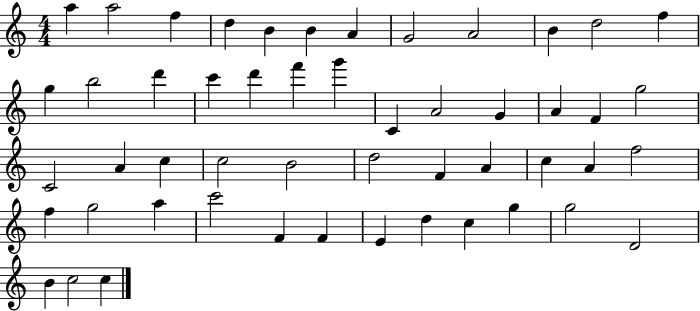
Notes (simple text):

A5/q A5/h F5/q D5/q B4/q B4/q A4/q G4/h A4/h B4/q D5/h F5/q G5/q B5/h D6/q C6/q D6/q F6/q G6/q C4/q A4/h G4/q A4/q F4/q G5/h C4/h A4/q C5/q C5/h B4/h D5/h F4/q A4/q C5/q A4/q F5/h F5/q G5/h A5/q C6/h F4/q F4/q E4/q D5/q C5/q G5/q G5/h D4/h B4/q C5/h C5/q